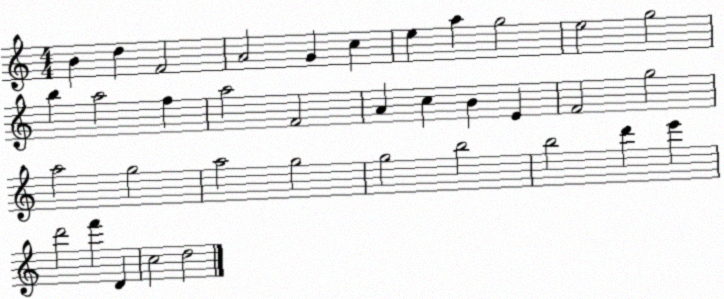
X:1
T:
M:4/4
L:1/8
K:C
B2 d2 F4 | A4 G2 c2 | e2 a2 g4 | e4 g4 |
b2 a4 f2 | a4 F4 | A2 c2 B2 E2 | F4 g4 |
a4 g4 | a4 g4 | g4 b4 | b4 d'2 e'2 |
d'4 f'2 D2 | c4 d4 |]